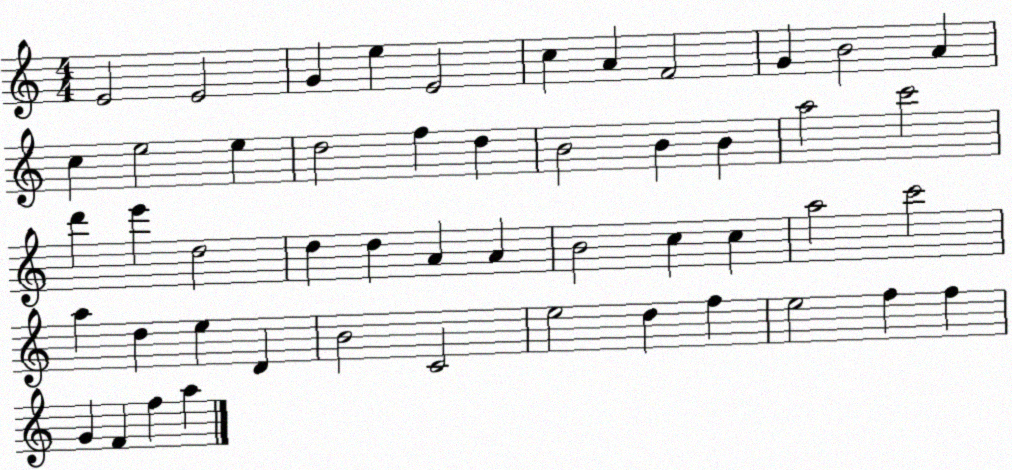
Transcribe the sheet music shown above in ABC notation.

X:1
T:
M:4/4
L:1/8
K:C
E4 E4 | G2 e2 E4 | c2 A2 F4 | G2 B4 A2 |
c2 e4 e2 | d4 f2 d2 | B4 B2 B2 | a4 c'4 |
d'2 e'2 d4 | d2 d2 A2 A2 | B4 c2 c2 | a4 c'4 |
a2 d2 e2 D2 | B4 C4 | e4 d2 f2 | e4 f2 f2 |
G2 F2 f2 a2 |]